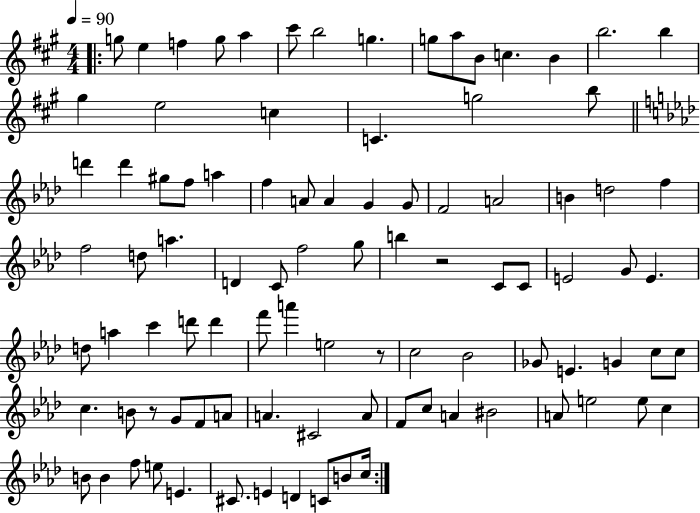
X:1
T:
M:4/4
L:1/8
Q:1/4=90
K:A
|: =g e2 =f2 =g a2 | c' b4 =g3 | =g a B =c3 B2 | b6 b2 |
g2 e4 =c2 | =C3 =g4 b ||
K:Ab
=d'2 =d'2 ^g f =a2 | f2 =A =A2 G2 G | F4 =A4 | =B2 =d4 f2 |
f4 =d =a3 | =D2 C f4 g | =b2 z4 C C | =E4 G =E3 |
=d =a2 c'2 =d' =d'2 | f' =a'2 =e4 z | c4 B4 | _G =E3 =G2 c c |
c3 =B z G F =A | =A3 ^C4 =A | F c =A2 ^B4 | =A =e4 =e c2 |
=B =B2 f =e =E3 | ^C3/2 =E2 =D2 =C =B =c/2 :|